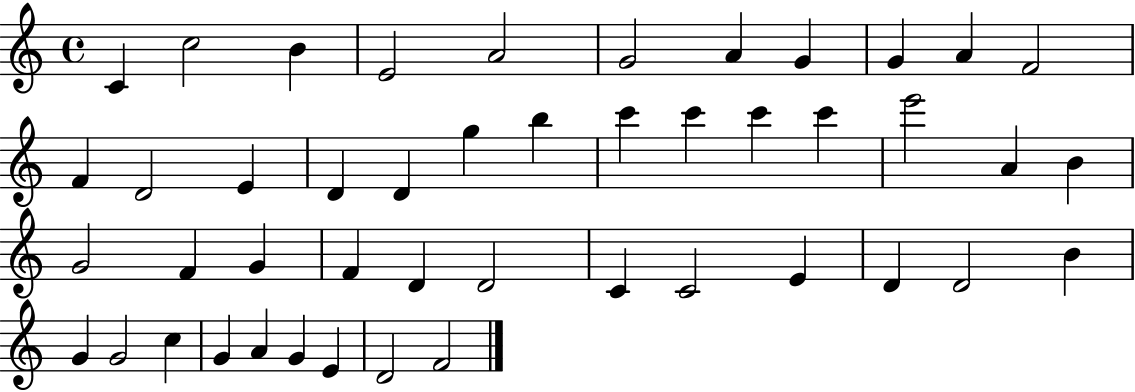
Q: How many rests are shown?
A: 0